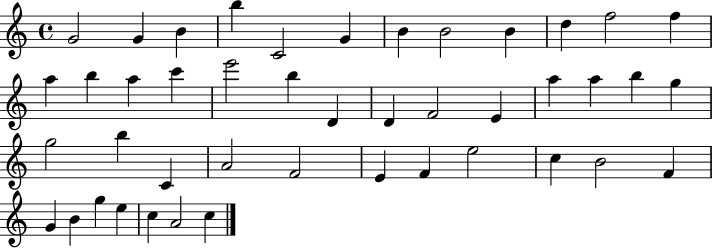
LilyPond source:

{
  \clef treble
  \time 4/4
  \defaultTimeSignature
  \key c \major
  g'2 g'4 b'4 | b''4 c'2 g'4 | b'4 b'2 b'4 | d''4 f''2 f''4 | \break a''4 b''4 a''4 c'''4 | e'''2 b''4 d'4 | d'4 f'2 e'4 | a''4 a''4 b''4 g''4 | \break g''2 b''4 c'4 | a'2 f'2 | e'4 f'4 e''2 | c''4 b'2 f'4 | \break g'4 b'4 g''4 e''4 | c''4 a'2 c''4 | \bar "|."
}